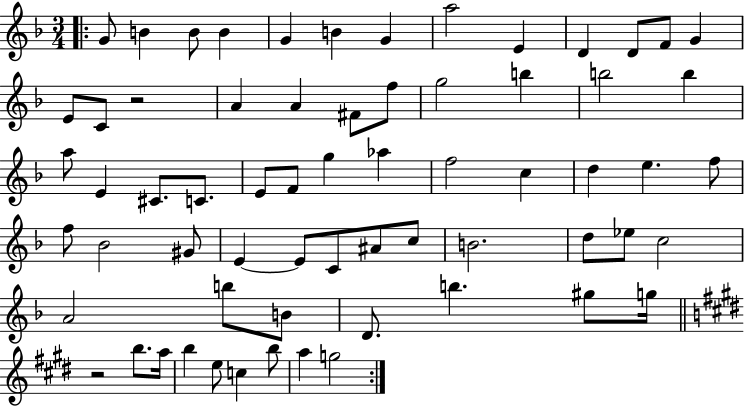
{
  \clef treble
  \numericTimeSignature
  \time 3/4
  \key f \major
  \repeat volta 2 { \bar ".|:" g'8 b'4 b'8 b'4 | g'4 b'4 g'4 | a''2 e'4 | d'4 d'8 f'8 g'4 | \break e'8 c'8 r2 | a'4 a'4 fis'8 f''8 | g''2 b''4 | b''2 b''4 | \break a''8 e'4 cis'8. c'8. | e'8 f'8 g''4 aes''4 | f''2 c''4 | d''4 e''4. f''8 | \break f''8 bes'2 gis'8 | e'4~ e'8 c'8 ais'8 c''8 | b'2. | d''8 ees''8 c''2 | \break a'2 b''8 b'8 | d'8. b''4. gis''8 g''16 | \bar "||" \break \key e \major r2 b''8. a''16 | b''4 e''8 c''4 b''8 | a''4 g''2 | }
}